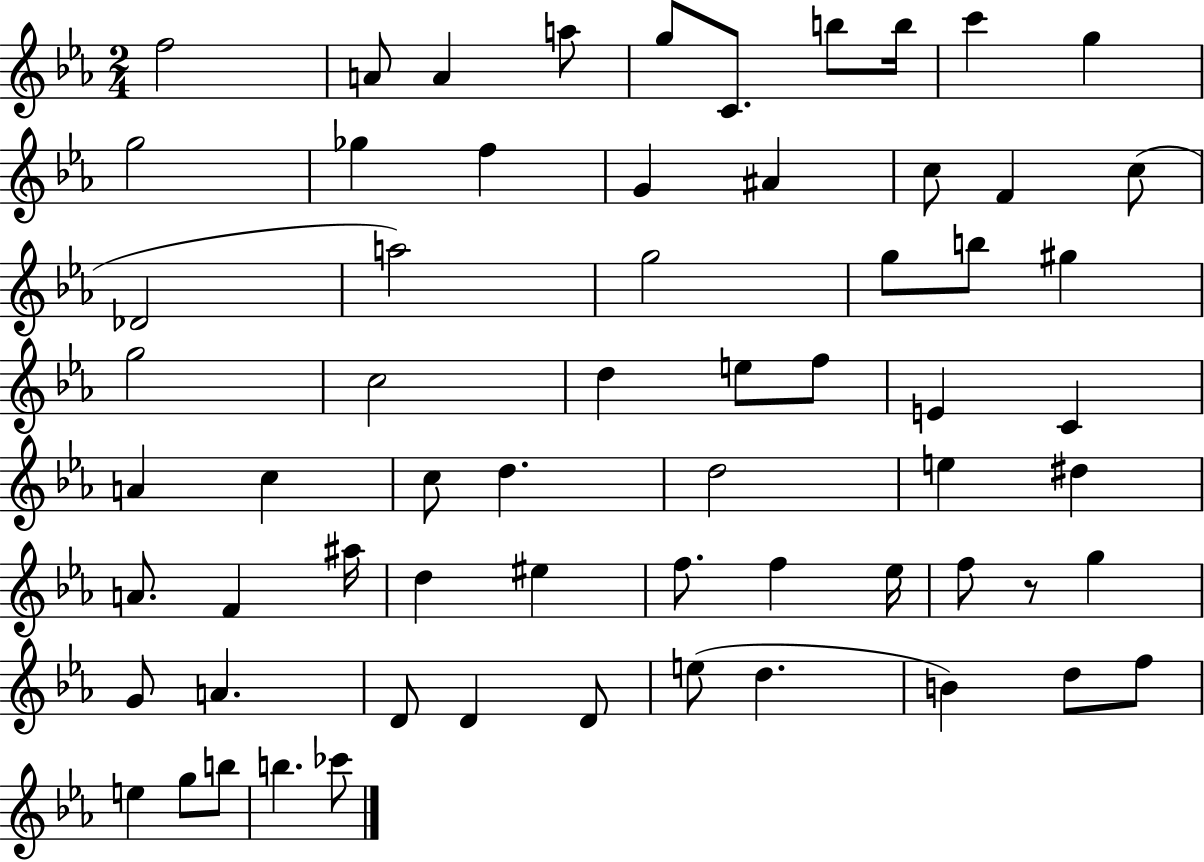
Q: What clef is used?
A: treble